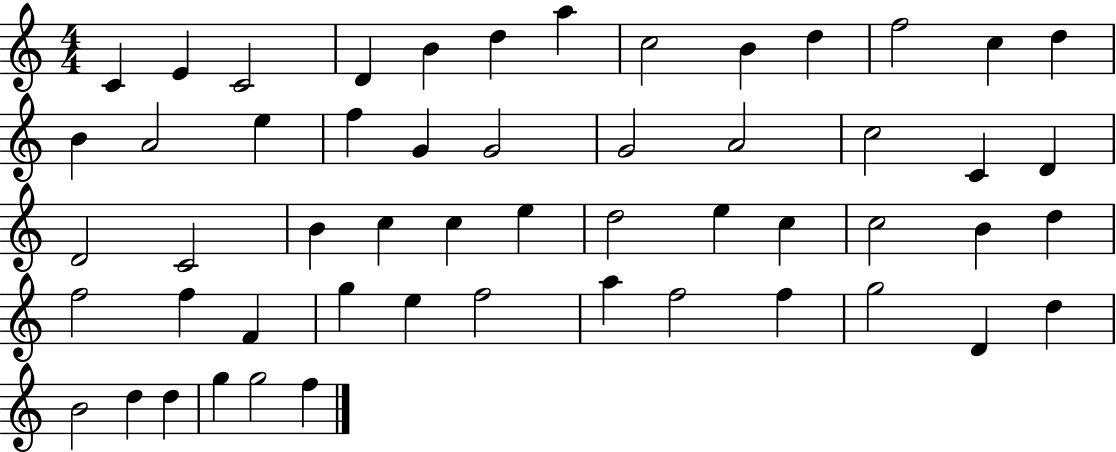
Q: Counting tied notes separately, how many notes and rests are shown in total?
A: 54